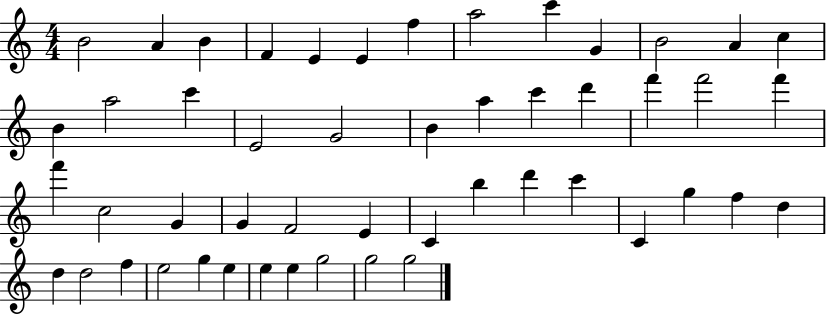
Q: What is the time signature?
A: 4/4